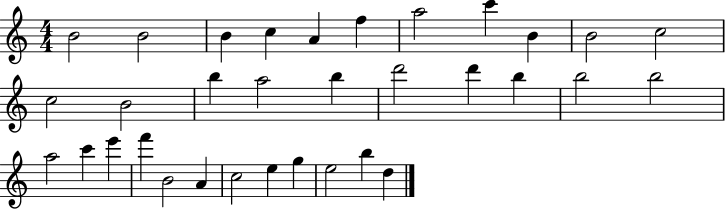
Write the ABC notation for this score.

X:1
T:
M:4/4
L:1/8
K:C
B4 B4 | B2 c2 A2 f2 | a4 c'2 B2 | B4 c4 |
c4 B4 | b2 a4 b2 | d'4 d'2 b2 | b4 b4 |
a4 c'2 e'2 | f'2 B4 A2 | c4 e2 g2 | e4 b2 d2 |]